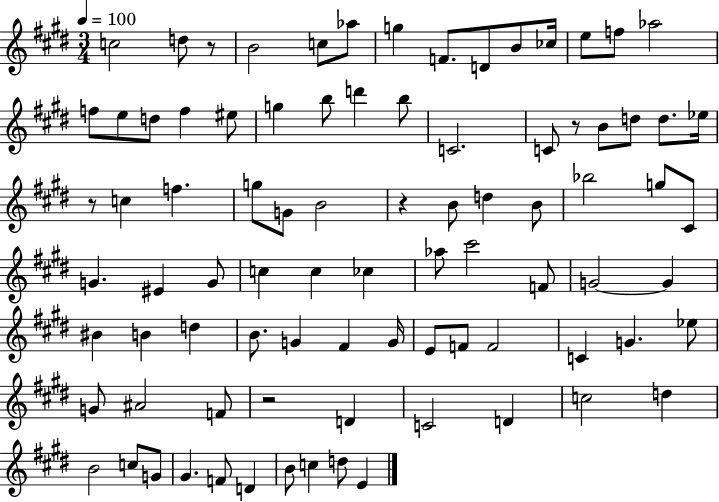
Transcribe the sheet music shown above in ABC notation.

X:1
T:
M:3/4
L:1/8
Q:1/4=100
K:E
=c4 =d z | B4 =c _a | =g2 =F3/2 =D B _c/2 | e =f _a4 |
=f e =d =f2 ^e | =g2 b =d'2 b | =C6 | =C z B =d =d3/2 _e/2 |
z =c2 =f3 | =g =G B4 | z2 B =d2 B | _b4 =g C |
=G3 ^E2 =G | =c2 =c2 _c2 | _a c'4 =F | =G4- =G2 |
^B2 =B2 =d2 | B3/2 =G2 F2 =G/2 | E =F =F4 | =C2 =G3 _e |
=G ^A4 =F | z4 =D2 | =C4 =D2 | =c4 =d2 |
B4 =c =G | G3 =F =D2 | B =c2 =d E2 |]